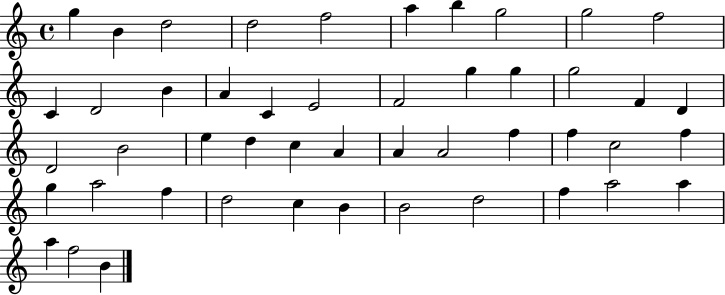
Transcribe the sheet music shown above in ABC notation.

X:1
T:
M:C
L:1/8
K:C
g2 B2 d4 | d4 f4 | a2 b2 g4 | g4 f4 |
C2 D4 B2 | A2 C2 E4 | F4 g2 g2 | g4 F2 D2 |
D4 B4 | e2 d2 c2 A2 | A2 A4 f2 | f2 c4 f2 |
g2 a4 f2 | d4 c2 B2 | B4 d4 | f2 a4 a2 |
a2 f4 B2 |]